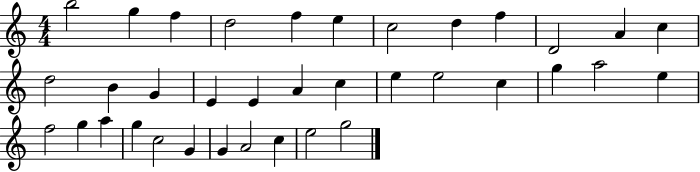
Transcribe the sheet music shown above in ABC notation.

X:1
T:
M:4/4
L:1/8
K:C
b4 g2 f2 | d4 f2 e2 | c4 d2 f2 | D4 A2 c2 |
d4 B2 G2 | E2 E2 A2 c2 | e2 e4 c2 | g2 a4 e2 |
f4 g2 a2 | g2 c4 G2 | G2 A4 c2 | e4 g4 |]